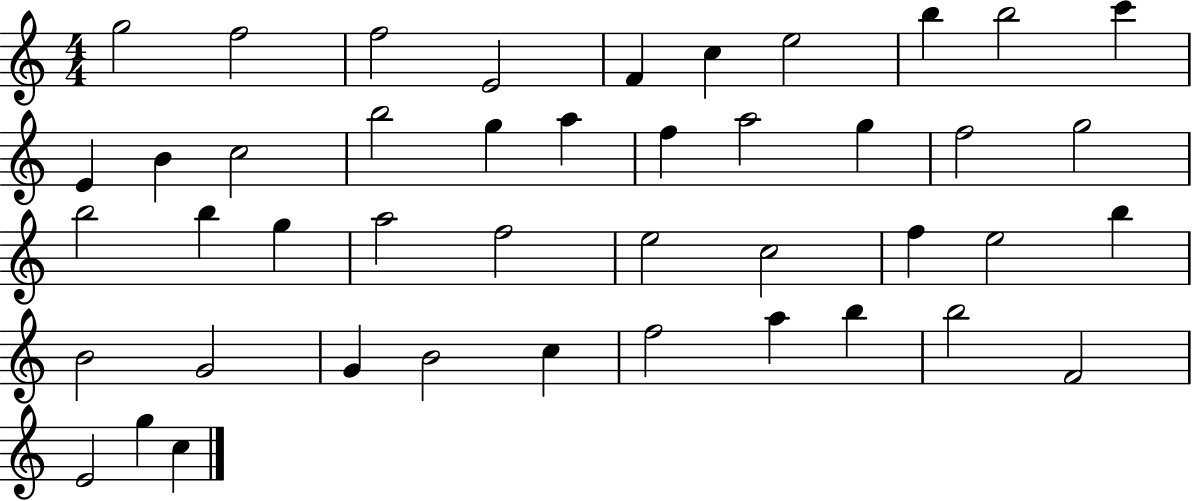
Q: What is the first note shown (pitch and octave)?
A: G5